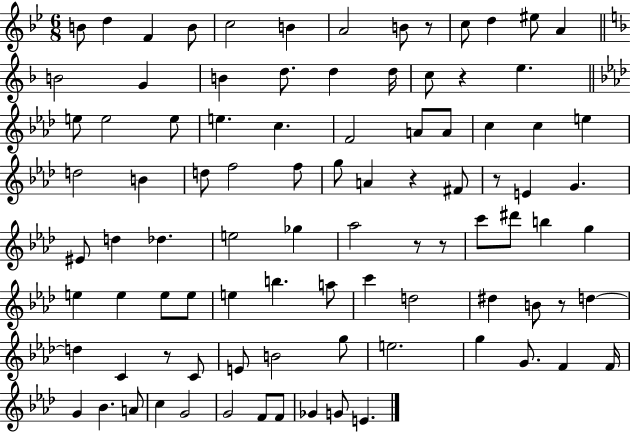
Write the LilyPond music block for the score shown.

{
  \clef treble
  \numericTimeSignature
  \time 6/8
  \key bes \major
  b'8 d''4 f'4 b'8 | c''2 b'4 | a'2 b'8 r8 | c''8 d''4 eis''8 a'4 | \break \bar "||" \break \key d \minor b'2 g'4 | b'4 d''8. d''4 d''16 | c''8 r4 e''4. | \bar "||" \break \key aes \major e''8 e''2 e''8 | e''4. c''4. | f'2 a'8 a'8 | c''4 c''4 e''4 | \break d''2 b'4 | d''8 f''2 f''8 | g''8 a'4 r4 fis'8 | r8 e'4 g'4. | \break eis'8 d''4 des''4. | e''2 ges''4 | aes''2 r8 r8 | c'''8 dis'''8 b''4 g''4 | \break e''4 e''4 e''8 e''8 | e''4 b''4. a''8 | c'''4 d''2 | dis''4 b'8 r8 d''4~ | \break d''4 c'4 r8 c'8 | e'8 b'2 g''8 | e''2. | g''4 g'8. f'4 f'16 | \break g'4 bes'4. a'8 | c''4 g'2 | g'2 f'8 f'8 | ges'4 g'8 e'4. | \break \bar "|."
}